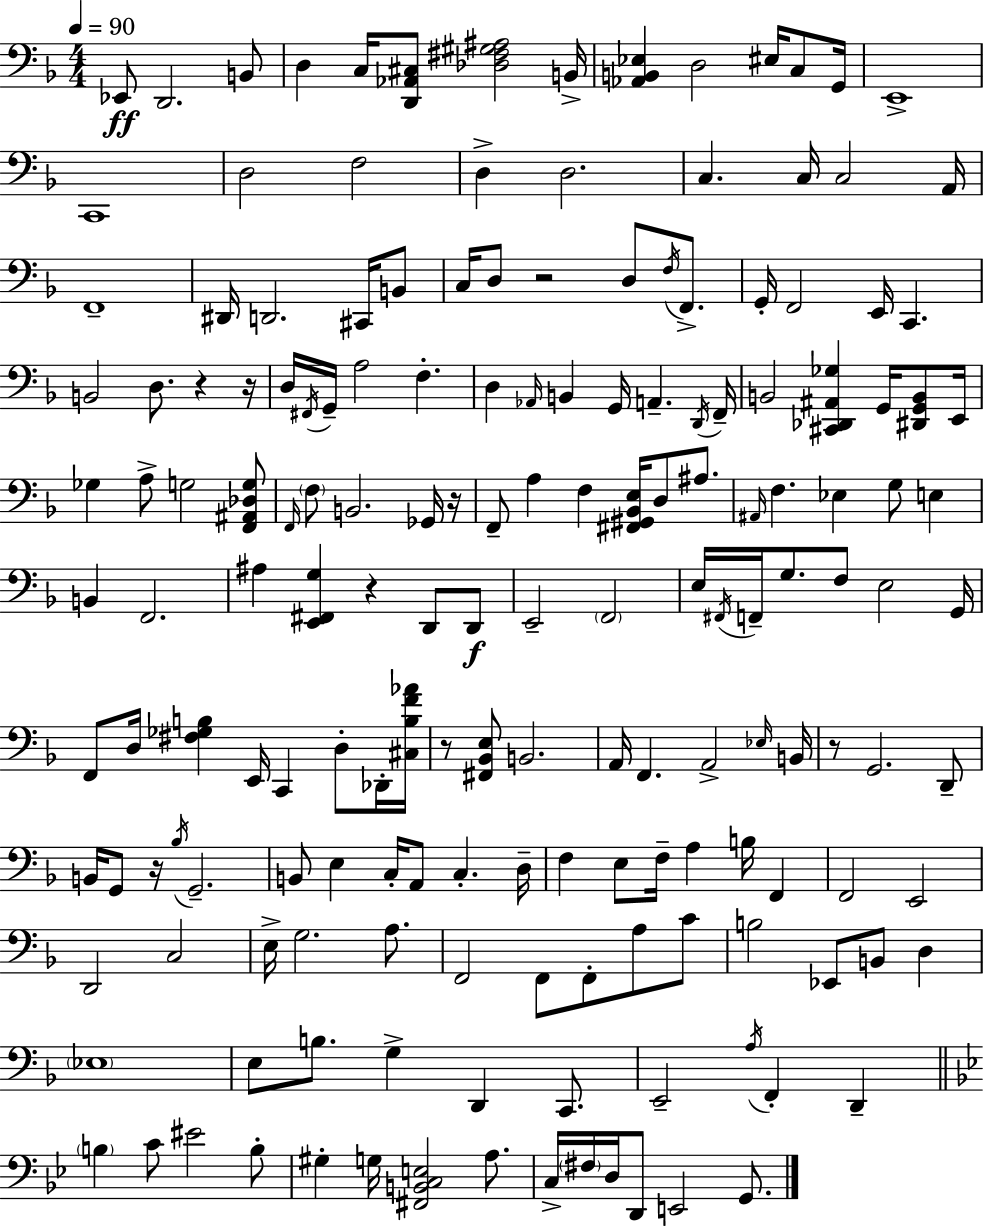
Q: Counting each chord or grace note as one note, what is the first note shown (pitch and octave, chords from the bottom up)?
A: Eb2